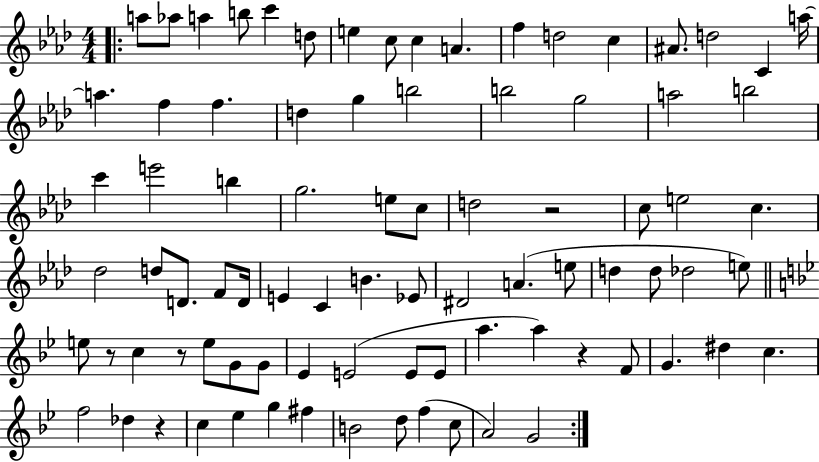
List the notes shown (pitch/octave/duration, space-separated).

A5/e Ab5/e A5/q B5/e C6/q D5/e E5/q C5/e C5/q A4/q. F5/q D5/h C5/q A#4/e. D5/h C4/q A5/s A5/q. F5/q F5/q. D5/q G5/q B5/h B5/h G5/h A5/h B5/h C6/q E6/h B5/q G5/h. E5/e C5/e D5/h R/h C5/e E5/h C5/q. Db5/h D5/e D4/e. F4/e D4/s E4/q C4/q B4/q. Eb4/e D#4/h A4/q. E5/e D5/q D5/e Db5/h E5/e E5/e R/e C5/q R/e E5/e G4/e G4/e Eb4/q E4/h E4/e E4/e A5/q. A5/q R/q F4/e G4/q. D#5/q C5/q. F5/h Db5/q R/q C5/q Eb5/q G5/q F#5/q B4/h D5/e F5/q C5/e A4/h G4/h